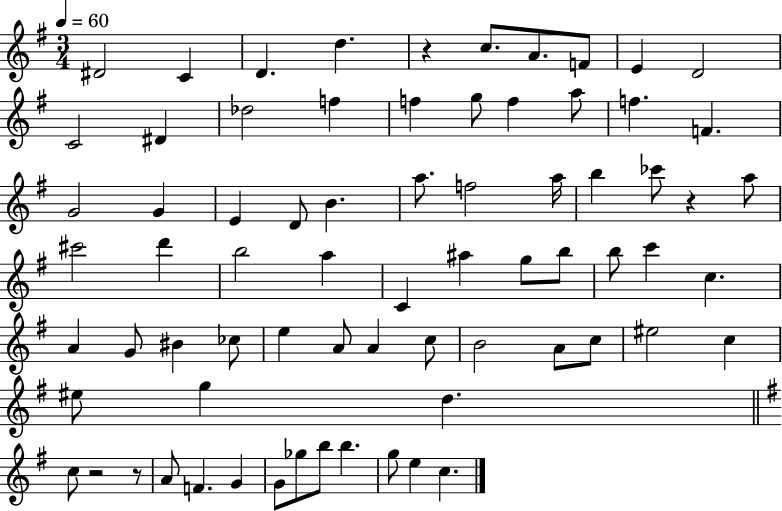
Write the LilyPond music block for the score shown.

{
  \clef treble
  \numericTimeSignature
  \time 3/4
  \key g \major
  \tempo 4 = 60
  dis'2 c'4 | d'4. d''4. | r4 c''8. a'8. f'8 | e'4 d'2 | \break c'2 dis'4 | des''2 f''4 | f''4 g''8 f''4 a''8 | f''4. f'4. | \break g'2 g'4 | e'4 d'8 b'4. | a''8. f''2 a''16 | b''4 ces'''8 r4 a''8 | \break cis'''2 d'''4 | b''2 a''4 | c'4 ais''4 g''8 b''8 | b''8 c'''4 c''4. | \break a'4 g'8 bis'4 ces''8 | e''4 a'8 a'4 c''8 | b'2 a'8 c''8 | eis''2 c''4 | \break eis''8 g''4 d''4. | \bar "||" \break \key g \major c''8 r2 r8 | a'8 f'4. g'4 | g'8 ges''8 b''8 b''4. | g''8 e''4 c''4. | \break \bar "|."
}